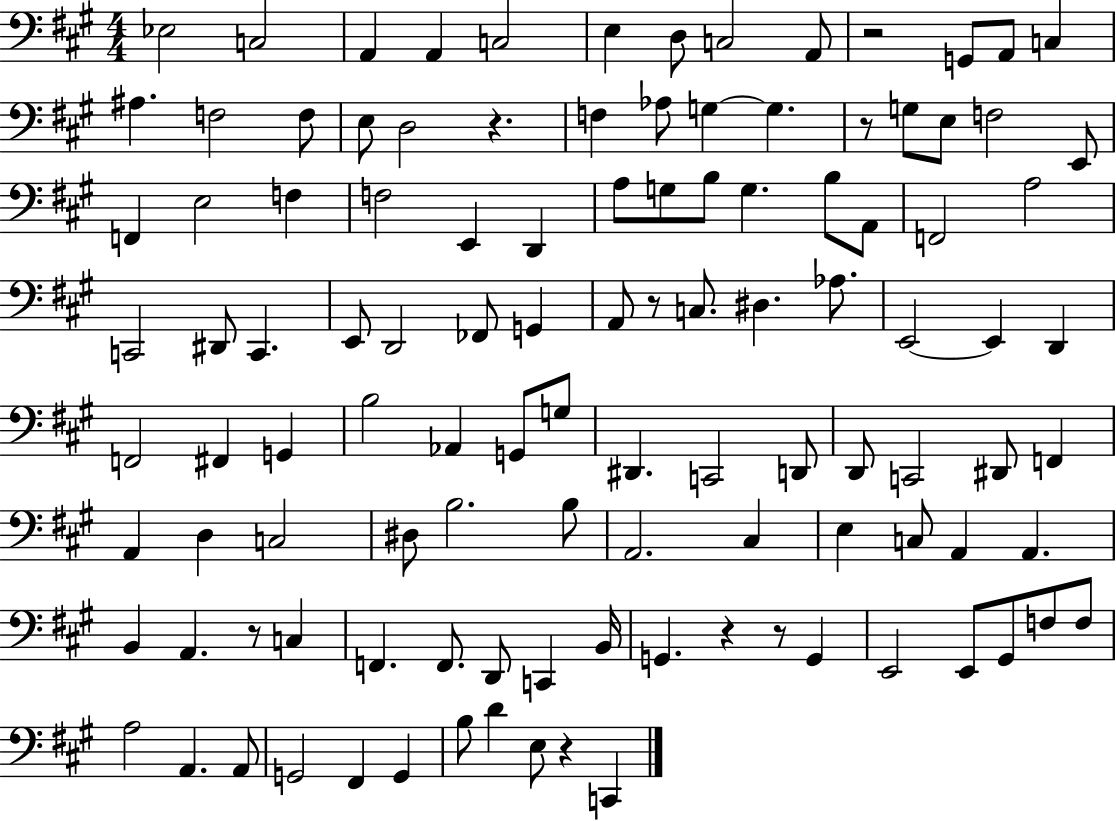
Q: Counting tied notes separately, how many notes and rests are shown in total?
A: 112